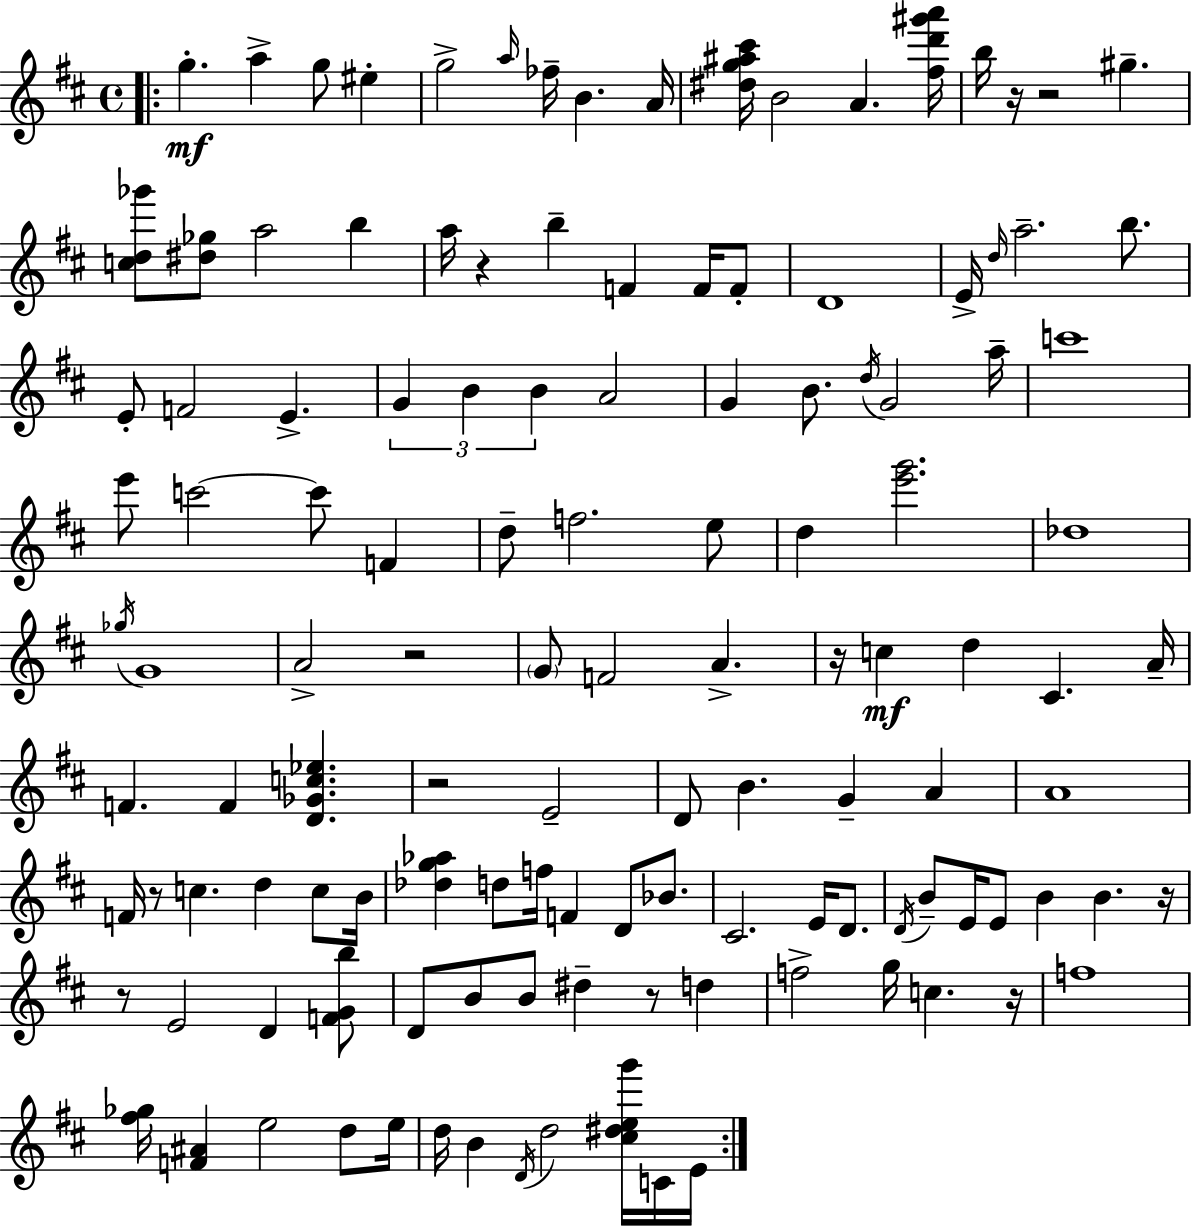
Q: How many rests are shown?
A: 11